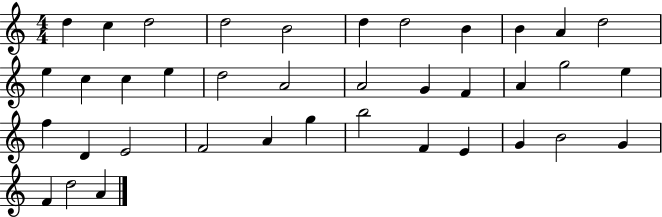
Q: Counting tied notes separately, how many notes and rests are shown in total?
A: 38